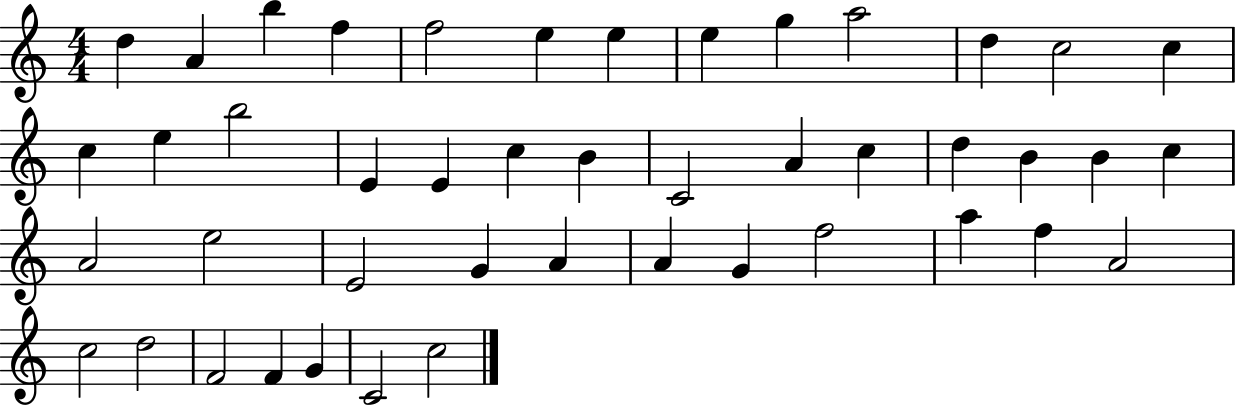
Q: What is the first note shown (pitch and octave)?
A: D5